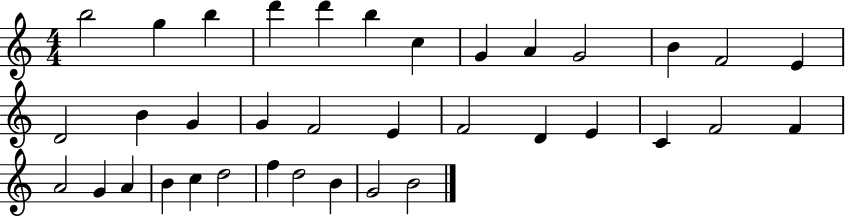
X:1
T:
M:4/4
L:1/8
K:C
b4 g2 b2 | d'2 d'2 b2 c2 | G2 A2 G4 | B2 F4 E2 |
D4 B2 G2 | G2 F4 E2 | F4 D2 E2 | C2 F4 F2 |
A4 G2 A2 | B2 c2 d4 | f2 d4 B2 | G4 B4 |]